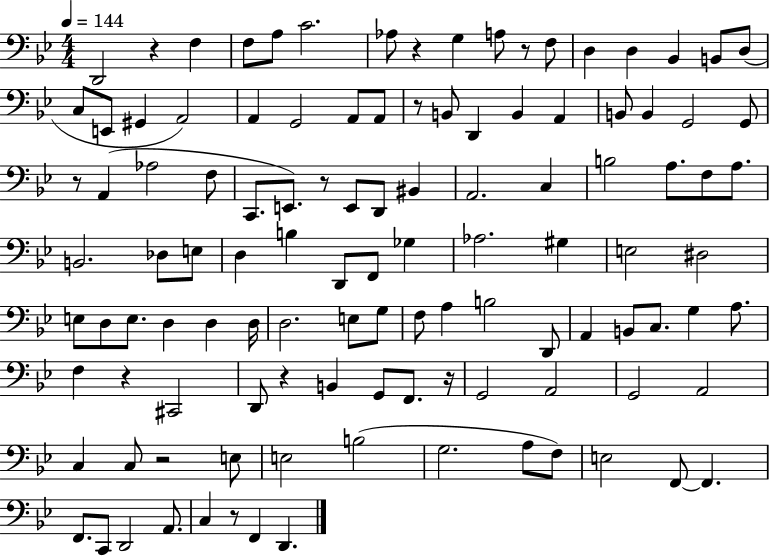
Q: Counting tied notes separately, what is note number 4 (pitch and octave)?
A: A3